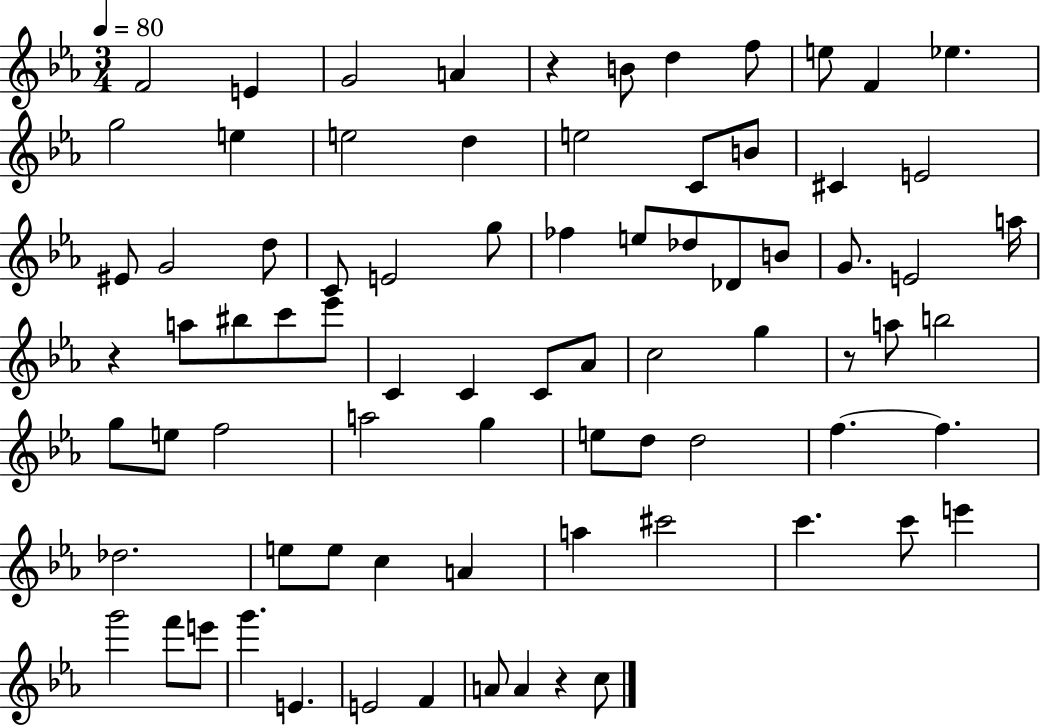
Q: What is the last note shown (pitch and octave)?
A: C5